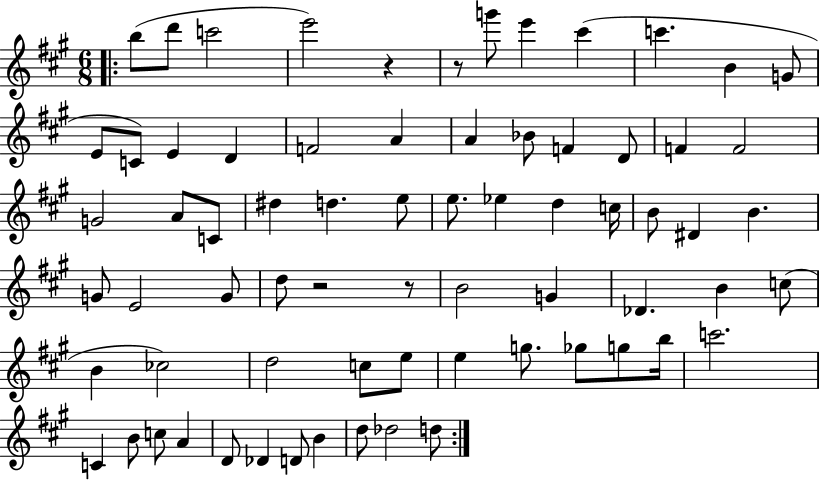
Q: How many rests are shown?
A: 4